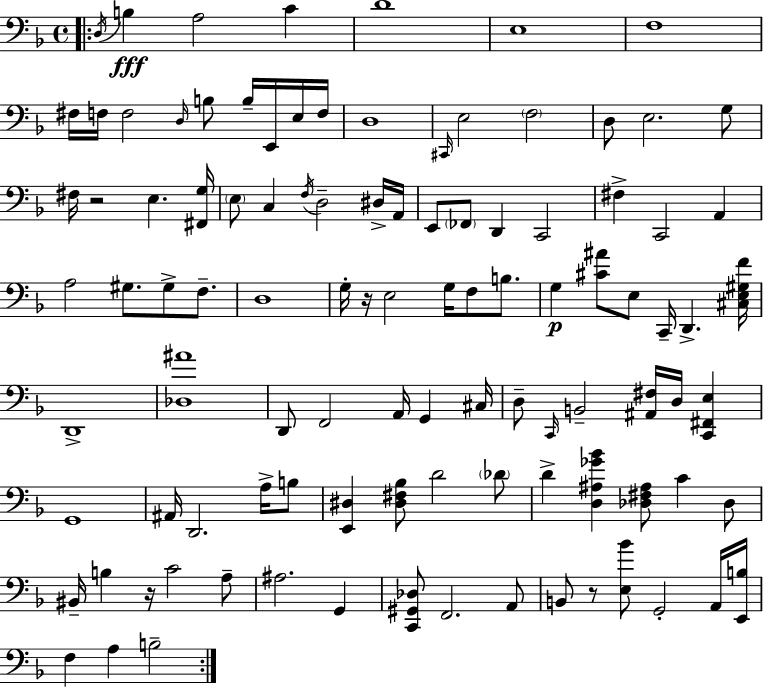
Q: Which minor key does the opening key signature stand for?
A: D minor